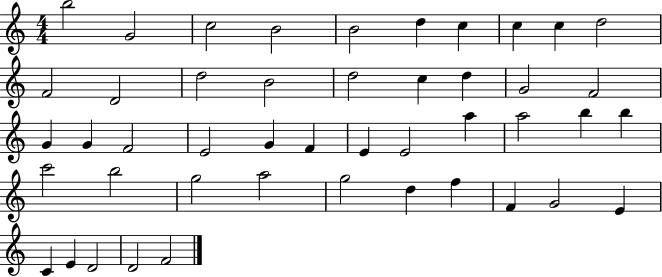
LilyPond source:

{
  \clef treble
  \numericTimeSignature
  \time 4/4
  \key c \major
  b''2 g'2 | c''2 b'2 | b'2 d''4 c''4 | c''4 c''4 d''2 | \break f'2 d'2 | d''2 b'2 | d''2 c''4 d''4 | g'2 f'2 | \break g'4 g'4 f'2 | e'2 g'4 f'4 | e'4 e'2 a''4 | a''2 b''4 b''4 | \break c'''2 b''2 | g''2 a''2 | g''2 d''4 f''4 | f'4 g'2 e'4 | \break c'4 e'4 d'2 | d'2 f'2 | \bar "|."
}